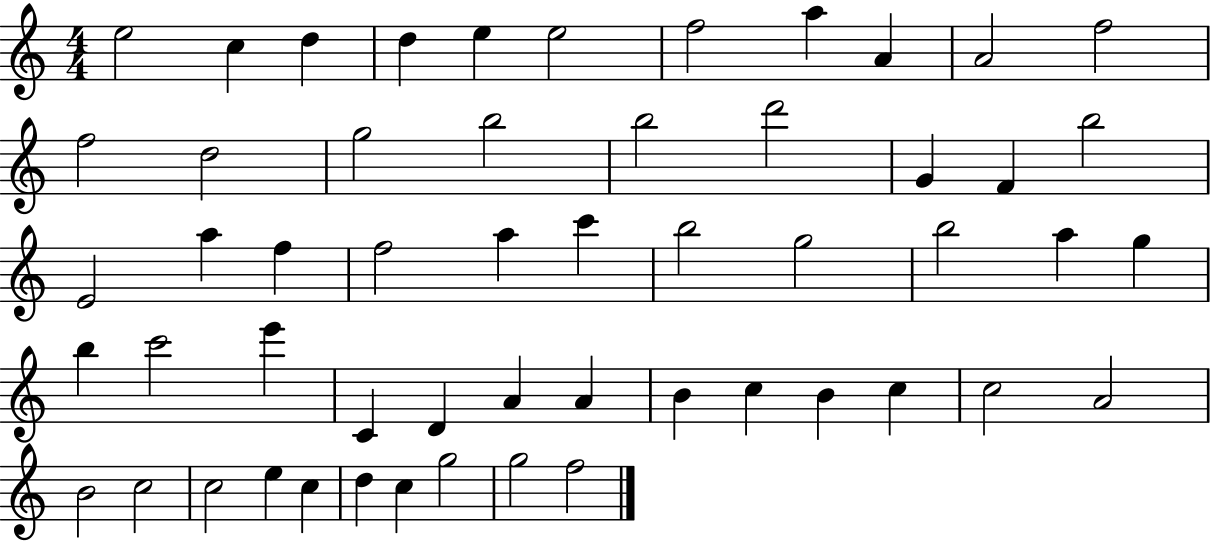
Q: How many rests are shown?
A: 0